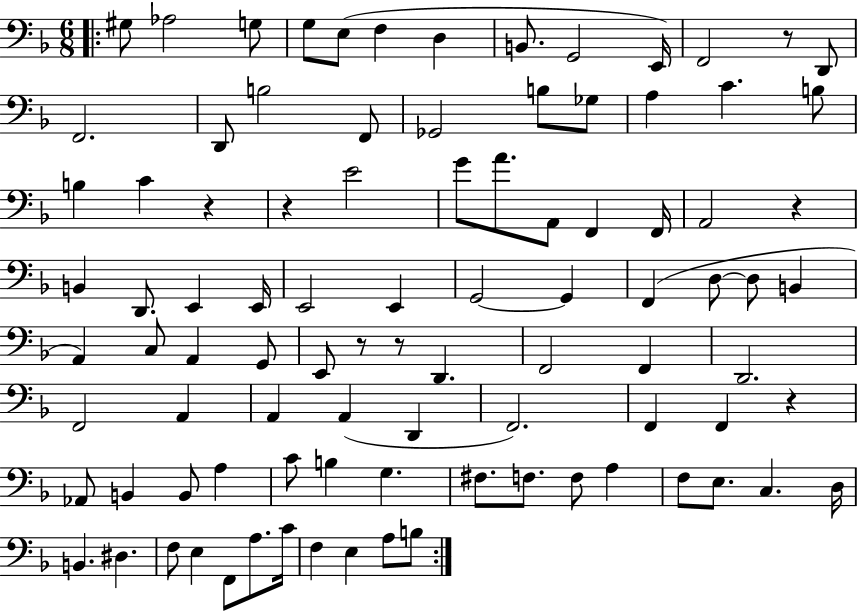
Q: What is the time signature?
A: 6/8